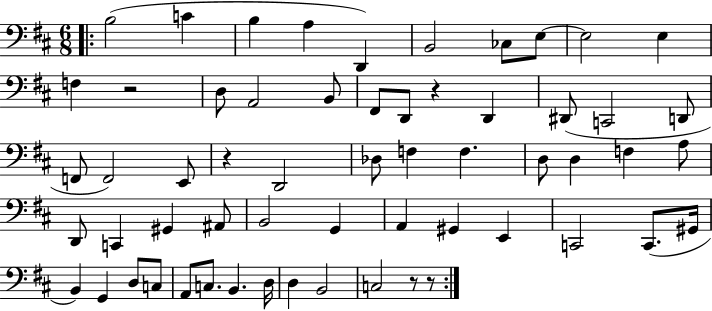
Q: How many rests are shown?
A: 5